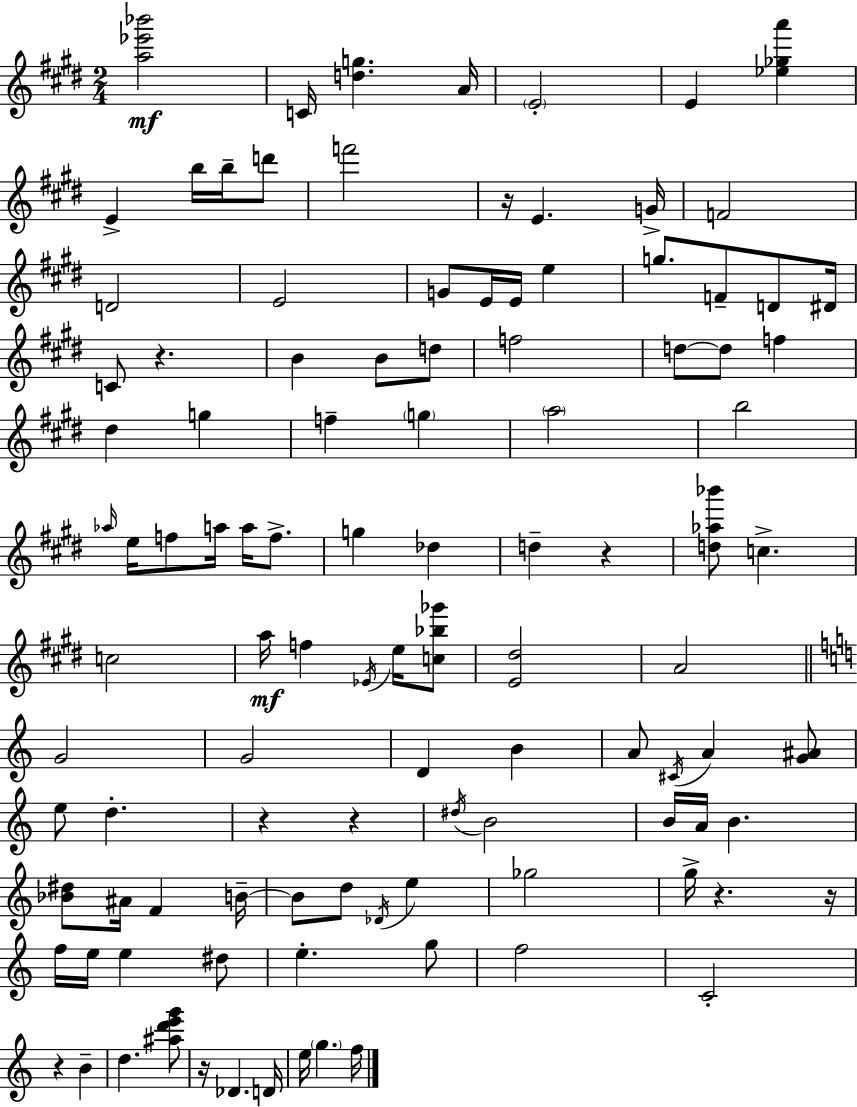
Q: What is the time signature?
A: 2/4